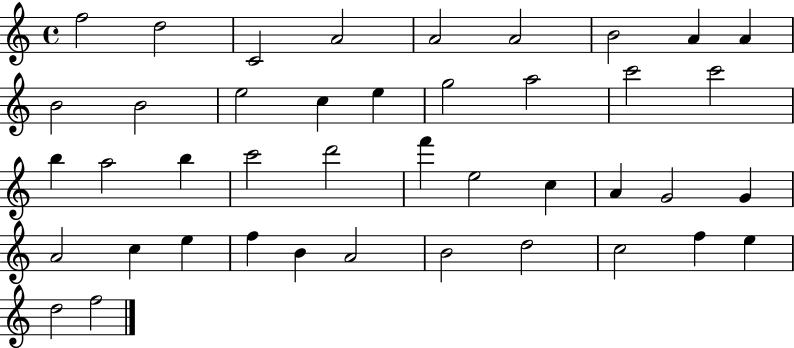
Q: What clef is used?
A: treble